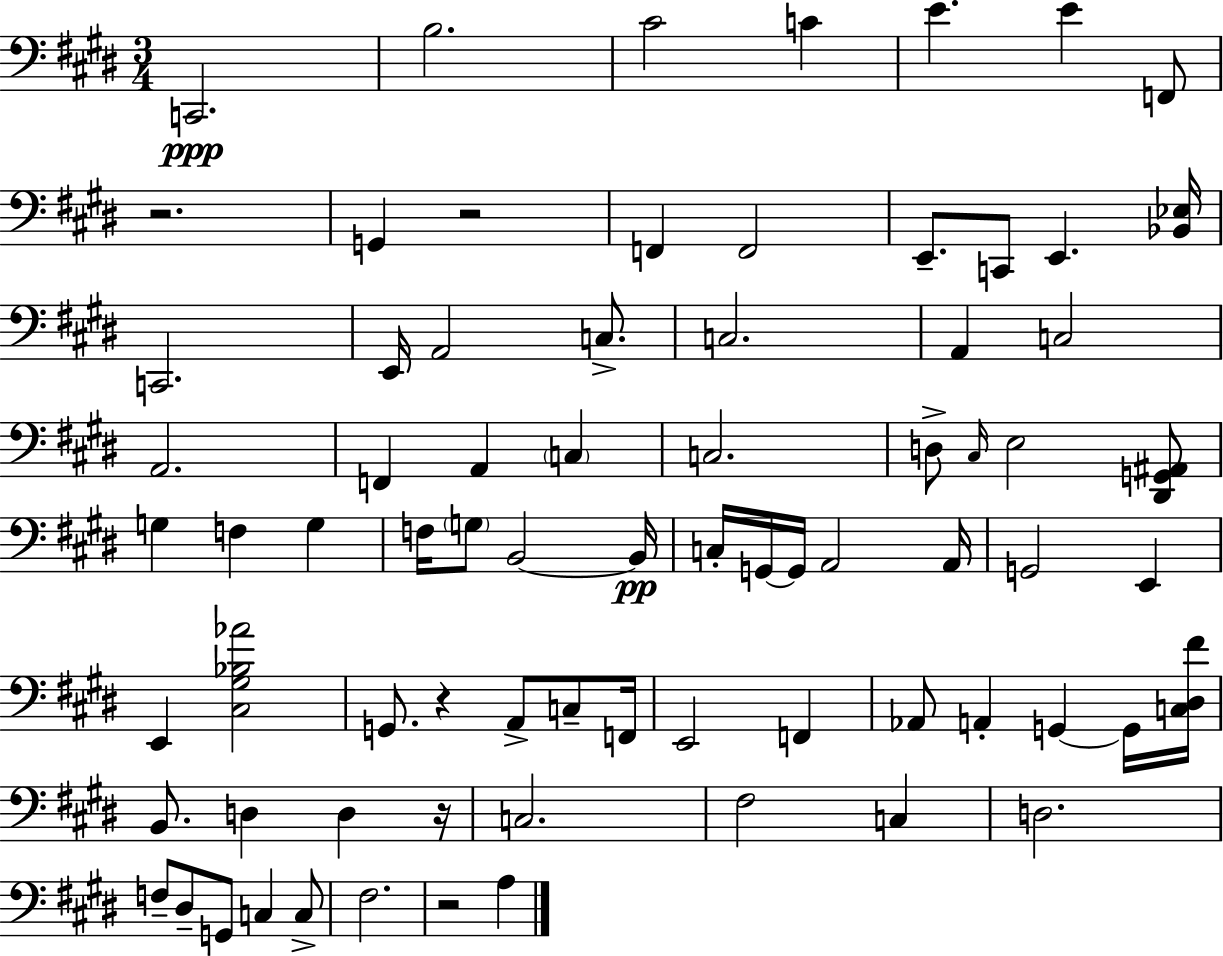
X:1
T:
M:3/4
L:1/8
K:E clef=bass
!ppp!=C,,6 | B,6 | C4 =C2 | E3 E2 =F,, |
z6 | =G,,2 z4 | =F,,2 =F,,4 | !tenuto!E,,3/2 =C,, E,,3 [_B,,_E,]/2 |
=C,,6 | E,,/2 A,,4 !accent!=C,3/2 | =C,6 | A,,2 =C,4 |
A,,6 | =F,,2 A,,2 =C,2 | =C,6 | !accent!=D, {C,/2} E,4 [^D,,=G,,^A,,] |
=G,2 =F,2 =G,2 | =F,/2 =G, B,,4- !pp!B,,/2 | .=C,/2 =G,,/2- =G,,/2 A,,4 A,,/2 | =G,,4 E,,2 |
E,,2 [C,G,_B,_A]4 | =G,,3/2 z2 !accent!A,, !tenuto!=C, =F,,/2 | E,,4 =F,,2 | _A,, .=A,,2 =G,,2- =G,,/2 [=C,D,F]/2 |
B,,3/2 =D,2 =D,2 z/2 | =C,6 | F,4 =C,2 | =D,6 |
!tenuto!=F, !tenuto!D, =G,, =C,2 !accent!=C, | F,6 | z4 A,2 |]